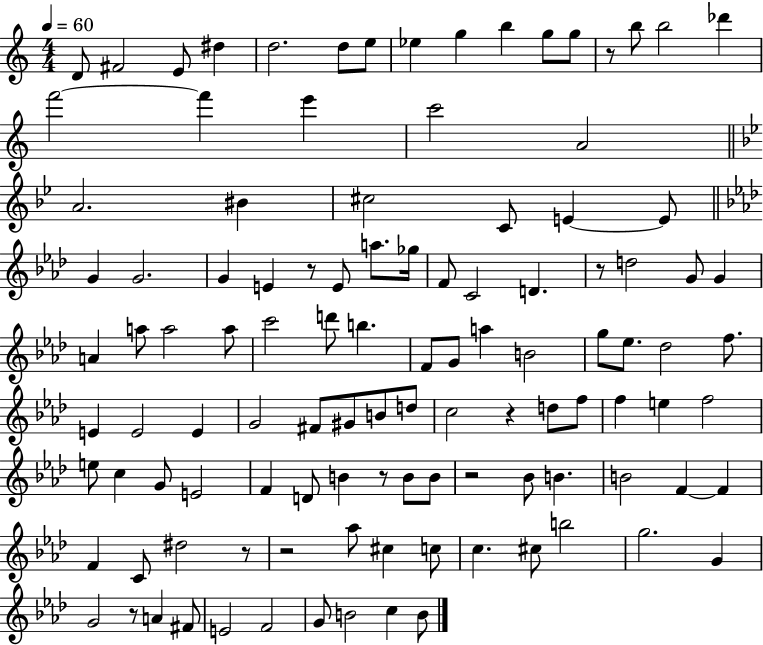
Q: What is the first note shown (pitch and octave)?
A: D4